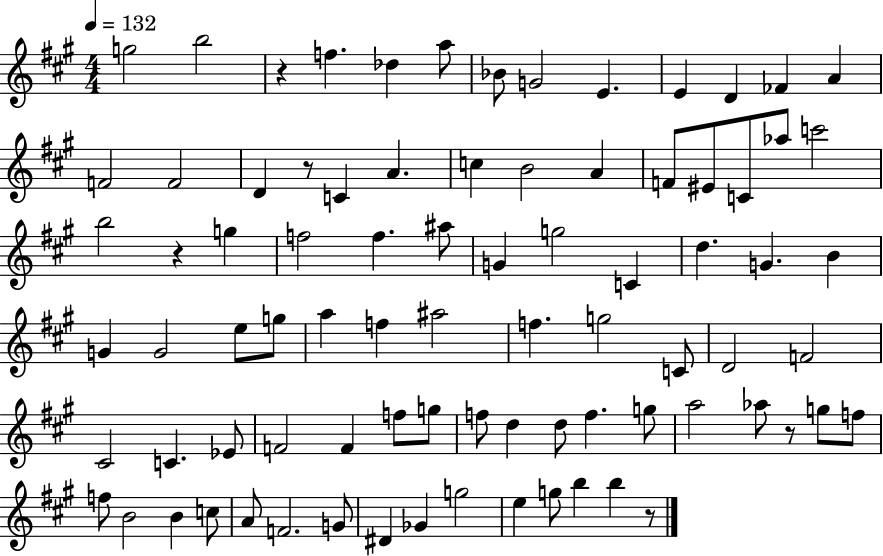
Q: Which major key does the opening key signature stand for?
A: A major